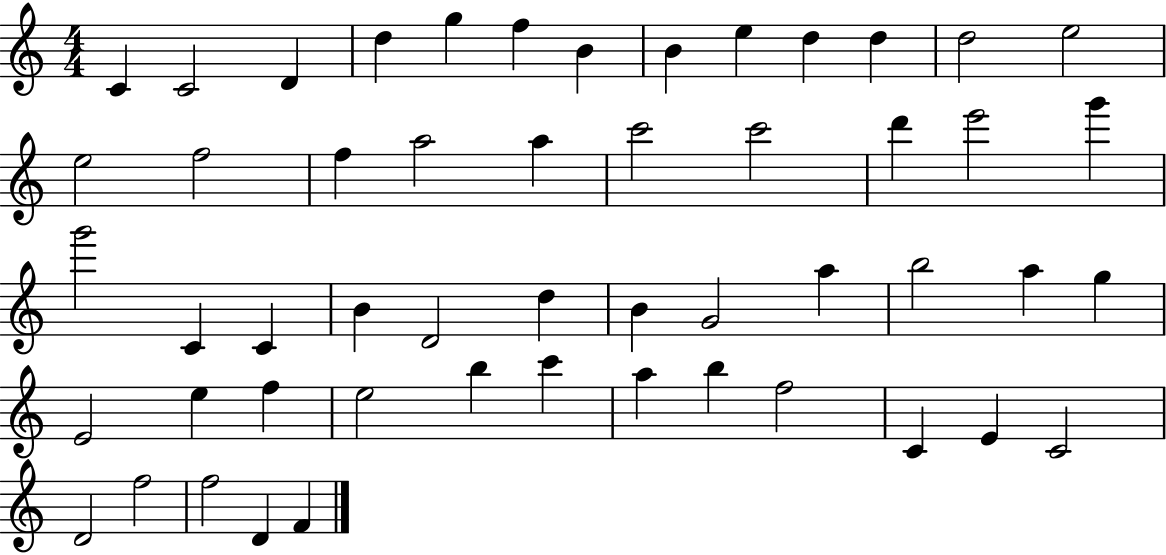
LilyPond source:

{
  \clef treble
  \numericTimeSignature
  \time 4/4
  \key c \major
  c'4 c'2 d'4 | d''4 g''4 f''4 b'4 | b'4 e''4 d''4 d''4 | d''2 e''2 | \break e''2 f''2 | f''4 a''2 a''4 | c'''2 c'''2 | d'''4 e'''2 g'''4 | \break g'''2 c'4 c'4 | b'4 d'2 d''4 | b'4 g'2 a''4 | b''2 a''4 g''4 | \break e'2 e''4 f''4 | e''2 b''4 c'''4 | a''4 b''4 f''2 | c'4 e'4 c'2 | \break d'2 f''2 | f''2 d'4 f'4 | \bar "|."
}